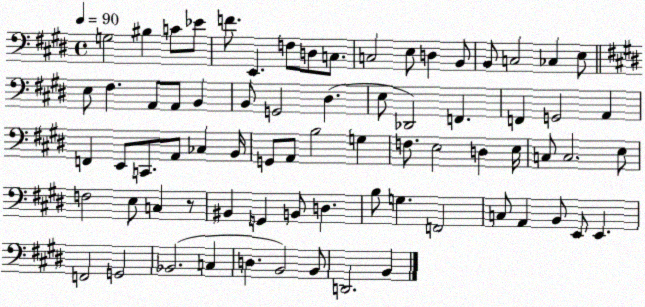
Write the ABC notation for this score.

X:1
T:
M:C
L:1/8
Q:1/4=90
K:E clef=bass
=G,4 ^B,2 =C _E | =F3/2 E,,3 =F, =D, =C,3/2 | =C,4 E, =D,2 B,, | B,, =C,4 _C,2 E, ||
K:E clef=bass
E, F,3 A,, A,, B,,2 | B,, =G,,4 (D,3 | E, _D,,4) =F,,3 | =F,,2 =G,,4 A,,2 |
=F,,2 E,, =C,,3/2 A,, _C,2 B,,/2 | =G,, A,, B,4 =G,2 | =F,3/2 E,4 =D,2 E,/2 | =C, =C,6 E, |
=F,4 E, =C,2 z | ^B,,2 =G,,2 =B,, =D,3 | B, =G,3 =F,,4 | =C, A,,2 B,, E,, E,,3 |
=F,,4 =G,,4 | (_B,,6 =C,2 | =D,3 B,,4) B,, | =D,,6 B,,2 |]